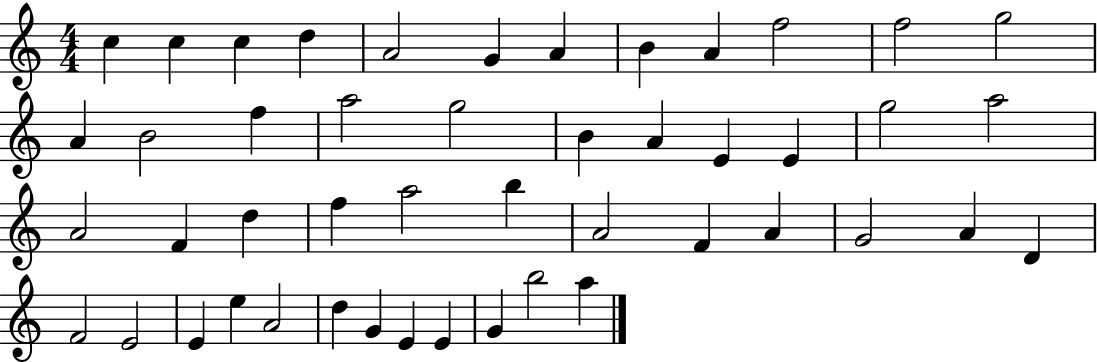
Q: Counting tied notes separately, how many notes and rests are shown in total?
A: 47